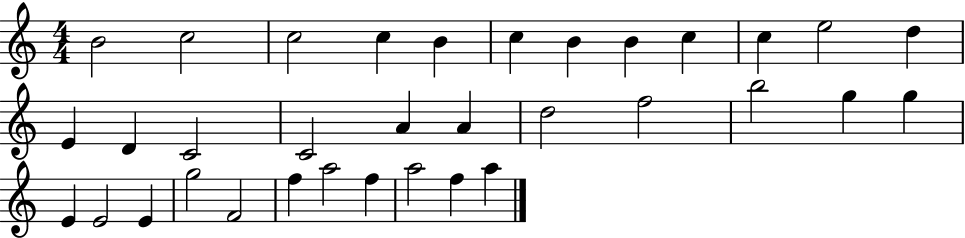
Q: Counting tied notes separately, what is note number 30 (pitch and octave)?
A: A5